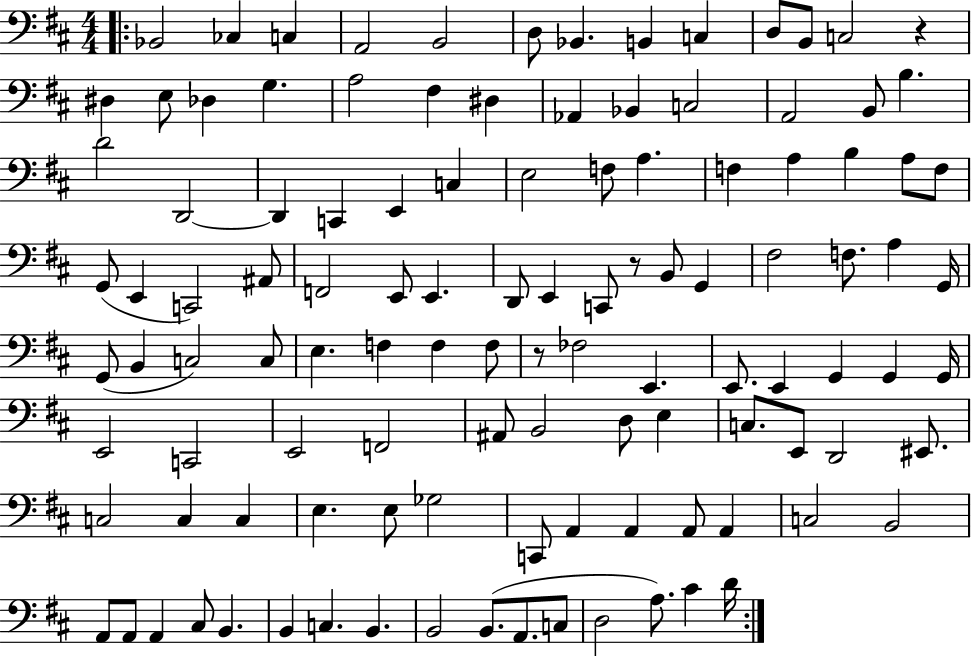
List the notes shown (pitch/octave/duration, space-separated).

Bb2/h Cb3/q C3/q A2/h B2/h D3/e Bb2/q. B2/q C3/q D3/e B2/e C3/h R/q D#3/q E3/e Db3/q G3/q. A3/h F#3/q D#3/q Ab2/q Bb2/q C3/h A2/h B2/e B3/q. D4/h D2/h D2/q C2/q E2/q C3/q E3/h F3/e A3/q. F3/q A3/q B3/q A3/e F3/e G2/e E2/q C2/h A#2/e F2/h E2/e E2/q. D2/e E2/q C2/e R/e B2/e G2/q F#3/h F3/e. A3/q G2/s G2/e B2/q C3/h C3/e E3/q. F3/q F3/q F3/e R/e Fb3/h E2/q. E2/e. E2/q G2/q G2/q G2/s E2/h C2/h E2/h F2/h A#2/e B2/h D3/e E3/q C3/e. E2/e D2/h E#2/e. C3/h C3/q C3/q E3/q. E3/e Gb3/h C2/e A2/q A2/q A2/e A2/q C3/h B2/h A2/e A2/e A2/q C#3/e B2/q. B2/q C3/q. B2/q. B2/h B2/e. A2/e. C3/e D3/h A3/e. C#4/q D4/s